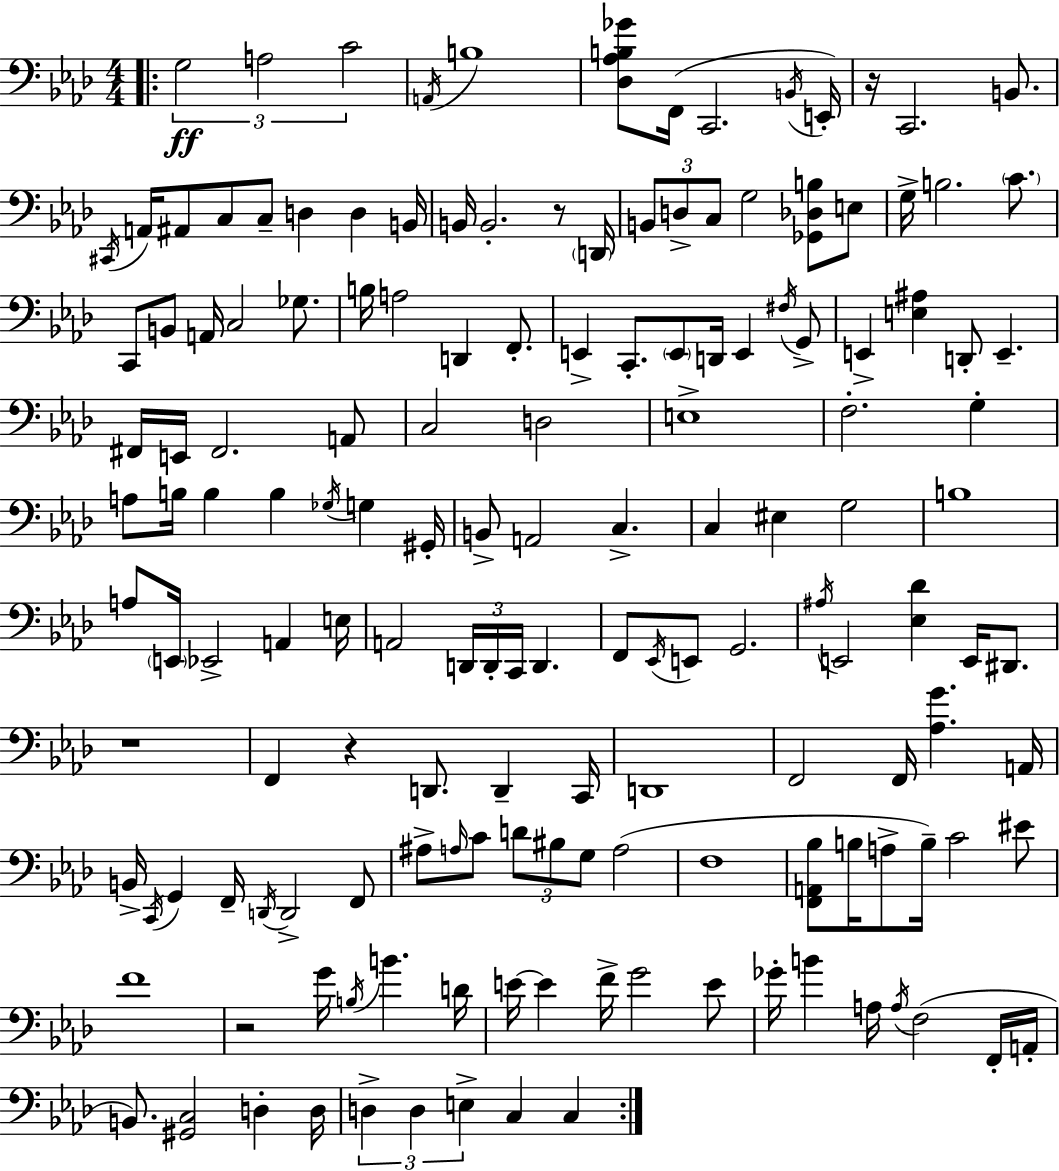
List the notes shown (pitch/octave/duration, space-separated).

3(G3/h A3/h C4/h) {A2/s} B3/w [Db3,Ab3,B3,Gb4]/e F2/s C2/h. {B2/s} E2/s R/s C2/h. B2/e. {C#2/s} A2/s A#2/e C3/e C3/e D3/q D3/q B2/s B2/s B2/h. R/e D2/s 3(B2/e D3/e C3/e) G3/h [Gb2,Db3,B3]/e E3/e G3/s B3/h. C4/e. C2/e B2/e A2/s C3/h Gb3/e. B3/s A3/h D2/q F2/e. E2/q C2/e. E2/e D2/s E2/q {F#3/s} G2/e E2/q [E3,A#3]/q D2/e E2/q. F#2/s E2/s F#2/h. A2/e C3/h D3/h E3/w F3/h. G3/q A3/e B3/s B3/q B3/q {Gb3/s} G3/q G#2/s B2/e A2/h C3/q. C3/q E#3/q G3/h B3/w A3/e E2/s Eb2/h A2/q E3/s A2/h 3(D2/s D2/s C2/s) D2/q. F2/e {Eb2/s} E2/e G2/h. {A#3/s} E2/h [Eb3,Db4]/q E2/s D#2/e. R/w F2/q R/q D2/e. D2/q C2/s D2/w F2/h F2/s [Ab3,G4]/q. A2/s B2/s {C2/s} G2/q F2/s {D2/s} D2/h F2/e A#3/e {A3/s} C4/e 3(D4/e B#3/e G3/e) A3/h F3/w [F2,A2,Bb3]/e B3/s A3/e B3/s C4/h E#4/e F4/w R/h G4/s {B3/s} B4/q. D4/s E4/s E4/q F4/s G4/h E4/e Gb4/s B4/q A3/s {A3/s} F3/h F2/s A2/s B2/e. [G#2,C3]/h D3/q D3/s 3(D3/q D3/q E3/q) C3/q C3/q